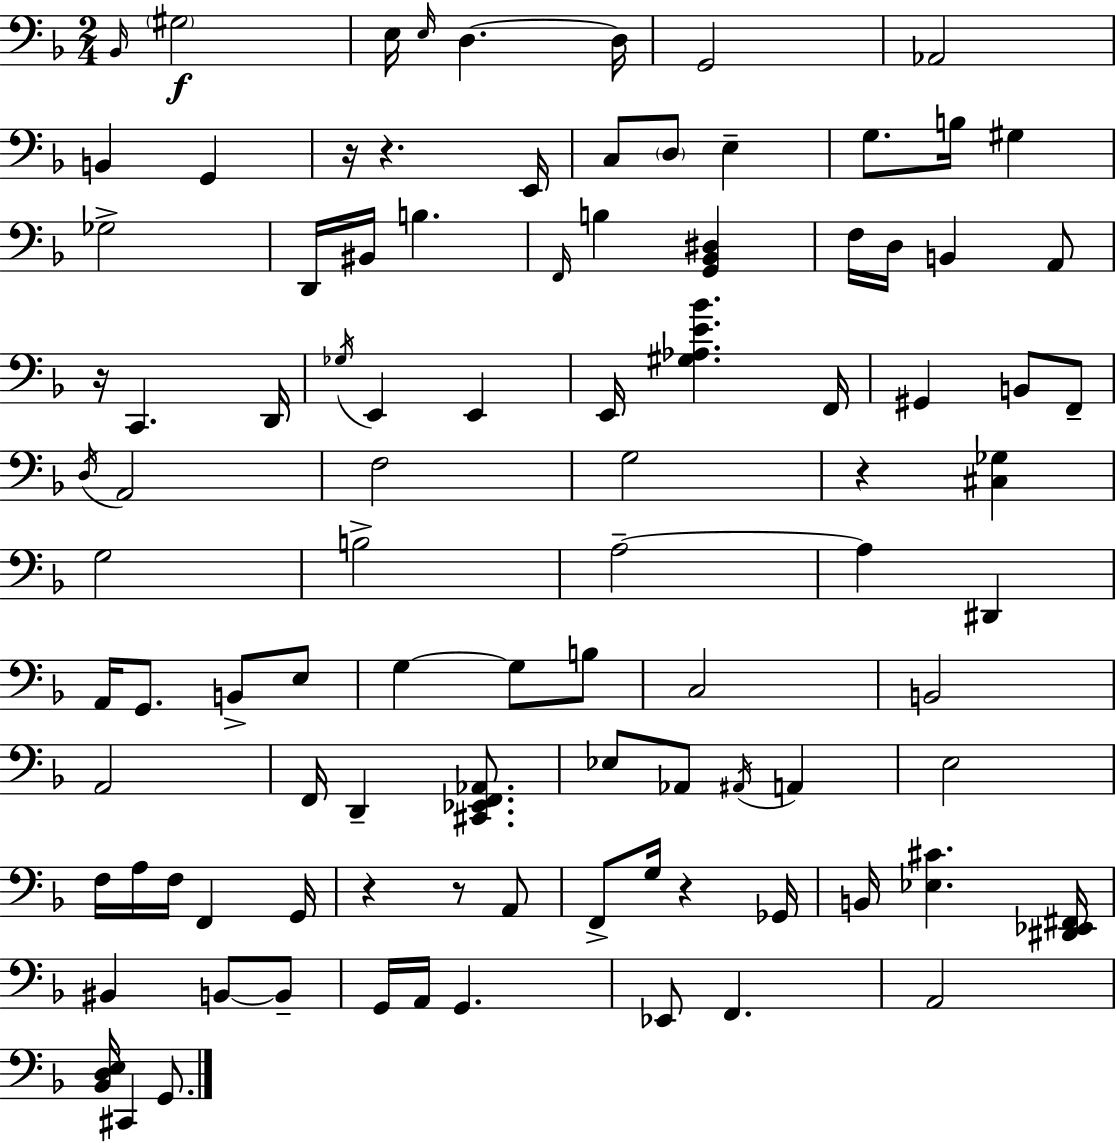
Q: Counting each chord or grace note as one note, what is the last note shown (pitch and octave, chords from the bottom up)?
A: G2